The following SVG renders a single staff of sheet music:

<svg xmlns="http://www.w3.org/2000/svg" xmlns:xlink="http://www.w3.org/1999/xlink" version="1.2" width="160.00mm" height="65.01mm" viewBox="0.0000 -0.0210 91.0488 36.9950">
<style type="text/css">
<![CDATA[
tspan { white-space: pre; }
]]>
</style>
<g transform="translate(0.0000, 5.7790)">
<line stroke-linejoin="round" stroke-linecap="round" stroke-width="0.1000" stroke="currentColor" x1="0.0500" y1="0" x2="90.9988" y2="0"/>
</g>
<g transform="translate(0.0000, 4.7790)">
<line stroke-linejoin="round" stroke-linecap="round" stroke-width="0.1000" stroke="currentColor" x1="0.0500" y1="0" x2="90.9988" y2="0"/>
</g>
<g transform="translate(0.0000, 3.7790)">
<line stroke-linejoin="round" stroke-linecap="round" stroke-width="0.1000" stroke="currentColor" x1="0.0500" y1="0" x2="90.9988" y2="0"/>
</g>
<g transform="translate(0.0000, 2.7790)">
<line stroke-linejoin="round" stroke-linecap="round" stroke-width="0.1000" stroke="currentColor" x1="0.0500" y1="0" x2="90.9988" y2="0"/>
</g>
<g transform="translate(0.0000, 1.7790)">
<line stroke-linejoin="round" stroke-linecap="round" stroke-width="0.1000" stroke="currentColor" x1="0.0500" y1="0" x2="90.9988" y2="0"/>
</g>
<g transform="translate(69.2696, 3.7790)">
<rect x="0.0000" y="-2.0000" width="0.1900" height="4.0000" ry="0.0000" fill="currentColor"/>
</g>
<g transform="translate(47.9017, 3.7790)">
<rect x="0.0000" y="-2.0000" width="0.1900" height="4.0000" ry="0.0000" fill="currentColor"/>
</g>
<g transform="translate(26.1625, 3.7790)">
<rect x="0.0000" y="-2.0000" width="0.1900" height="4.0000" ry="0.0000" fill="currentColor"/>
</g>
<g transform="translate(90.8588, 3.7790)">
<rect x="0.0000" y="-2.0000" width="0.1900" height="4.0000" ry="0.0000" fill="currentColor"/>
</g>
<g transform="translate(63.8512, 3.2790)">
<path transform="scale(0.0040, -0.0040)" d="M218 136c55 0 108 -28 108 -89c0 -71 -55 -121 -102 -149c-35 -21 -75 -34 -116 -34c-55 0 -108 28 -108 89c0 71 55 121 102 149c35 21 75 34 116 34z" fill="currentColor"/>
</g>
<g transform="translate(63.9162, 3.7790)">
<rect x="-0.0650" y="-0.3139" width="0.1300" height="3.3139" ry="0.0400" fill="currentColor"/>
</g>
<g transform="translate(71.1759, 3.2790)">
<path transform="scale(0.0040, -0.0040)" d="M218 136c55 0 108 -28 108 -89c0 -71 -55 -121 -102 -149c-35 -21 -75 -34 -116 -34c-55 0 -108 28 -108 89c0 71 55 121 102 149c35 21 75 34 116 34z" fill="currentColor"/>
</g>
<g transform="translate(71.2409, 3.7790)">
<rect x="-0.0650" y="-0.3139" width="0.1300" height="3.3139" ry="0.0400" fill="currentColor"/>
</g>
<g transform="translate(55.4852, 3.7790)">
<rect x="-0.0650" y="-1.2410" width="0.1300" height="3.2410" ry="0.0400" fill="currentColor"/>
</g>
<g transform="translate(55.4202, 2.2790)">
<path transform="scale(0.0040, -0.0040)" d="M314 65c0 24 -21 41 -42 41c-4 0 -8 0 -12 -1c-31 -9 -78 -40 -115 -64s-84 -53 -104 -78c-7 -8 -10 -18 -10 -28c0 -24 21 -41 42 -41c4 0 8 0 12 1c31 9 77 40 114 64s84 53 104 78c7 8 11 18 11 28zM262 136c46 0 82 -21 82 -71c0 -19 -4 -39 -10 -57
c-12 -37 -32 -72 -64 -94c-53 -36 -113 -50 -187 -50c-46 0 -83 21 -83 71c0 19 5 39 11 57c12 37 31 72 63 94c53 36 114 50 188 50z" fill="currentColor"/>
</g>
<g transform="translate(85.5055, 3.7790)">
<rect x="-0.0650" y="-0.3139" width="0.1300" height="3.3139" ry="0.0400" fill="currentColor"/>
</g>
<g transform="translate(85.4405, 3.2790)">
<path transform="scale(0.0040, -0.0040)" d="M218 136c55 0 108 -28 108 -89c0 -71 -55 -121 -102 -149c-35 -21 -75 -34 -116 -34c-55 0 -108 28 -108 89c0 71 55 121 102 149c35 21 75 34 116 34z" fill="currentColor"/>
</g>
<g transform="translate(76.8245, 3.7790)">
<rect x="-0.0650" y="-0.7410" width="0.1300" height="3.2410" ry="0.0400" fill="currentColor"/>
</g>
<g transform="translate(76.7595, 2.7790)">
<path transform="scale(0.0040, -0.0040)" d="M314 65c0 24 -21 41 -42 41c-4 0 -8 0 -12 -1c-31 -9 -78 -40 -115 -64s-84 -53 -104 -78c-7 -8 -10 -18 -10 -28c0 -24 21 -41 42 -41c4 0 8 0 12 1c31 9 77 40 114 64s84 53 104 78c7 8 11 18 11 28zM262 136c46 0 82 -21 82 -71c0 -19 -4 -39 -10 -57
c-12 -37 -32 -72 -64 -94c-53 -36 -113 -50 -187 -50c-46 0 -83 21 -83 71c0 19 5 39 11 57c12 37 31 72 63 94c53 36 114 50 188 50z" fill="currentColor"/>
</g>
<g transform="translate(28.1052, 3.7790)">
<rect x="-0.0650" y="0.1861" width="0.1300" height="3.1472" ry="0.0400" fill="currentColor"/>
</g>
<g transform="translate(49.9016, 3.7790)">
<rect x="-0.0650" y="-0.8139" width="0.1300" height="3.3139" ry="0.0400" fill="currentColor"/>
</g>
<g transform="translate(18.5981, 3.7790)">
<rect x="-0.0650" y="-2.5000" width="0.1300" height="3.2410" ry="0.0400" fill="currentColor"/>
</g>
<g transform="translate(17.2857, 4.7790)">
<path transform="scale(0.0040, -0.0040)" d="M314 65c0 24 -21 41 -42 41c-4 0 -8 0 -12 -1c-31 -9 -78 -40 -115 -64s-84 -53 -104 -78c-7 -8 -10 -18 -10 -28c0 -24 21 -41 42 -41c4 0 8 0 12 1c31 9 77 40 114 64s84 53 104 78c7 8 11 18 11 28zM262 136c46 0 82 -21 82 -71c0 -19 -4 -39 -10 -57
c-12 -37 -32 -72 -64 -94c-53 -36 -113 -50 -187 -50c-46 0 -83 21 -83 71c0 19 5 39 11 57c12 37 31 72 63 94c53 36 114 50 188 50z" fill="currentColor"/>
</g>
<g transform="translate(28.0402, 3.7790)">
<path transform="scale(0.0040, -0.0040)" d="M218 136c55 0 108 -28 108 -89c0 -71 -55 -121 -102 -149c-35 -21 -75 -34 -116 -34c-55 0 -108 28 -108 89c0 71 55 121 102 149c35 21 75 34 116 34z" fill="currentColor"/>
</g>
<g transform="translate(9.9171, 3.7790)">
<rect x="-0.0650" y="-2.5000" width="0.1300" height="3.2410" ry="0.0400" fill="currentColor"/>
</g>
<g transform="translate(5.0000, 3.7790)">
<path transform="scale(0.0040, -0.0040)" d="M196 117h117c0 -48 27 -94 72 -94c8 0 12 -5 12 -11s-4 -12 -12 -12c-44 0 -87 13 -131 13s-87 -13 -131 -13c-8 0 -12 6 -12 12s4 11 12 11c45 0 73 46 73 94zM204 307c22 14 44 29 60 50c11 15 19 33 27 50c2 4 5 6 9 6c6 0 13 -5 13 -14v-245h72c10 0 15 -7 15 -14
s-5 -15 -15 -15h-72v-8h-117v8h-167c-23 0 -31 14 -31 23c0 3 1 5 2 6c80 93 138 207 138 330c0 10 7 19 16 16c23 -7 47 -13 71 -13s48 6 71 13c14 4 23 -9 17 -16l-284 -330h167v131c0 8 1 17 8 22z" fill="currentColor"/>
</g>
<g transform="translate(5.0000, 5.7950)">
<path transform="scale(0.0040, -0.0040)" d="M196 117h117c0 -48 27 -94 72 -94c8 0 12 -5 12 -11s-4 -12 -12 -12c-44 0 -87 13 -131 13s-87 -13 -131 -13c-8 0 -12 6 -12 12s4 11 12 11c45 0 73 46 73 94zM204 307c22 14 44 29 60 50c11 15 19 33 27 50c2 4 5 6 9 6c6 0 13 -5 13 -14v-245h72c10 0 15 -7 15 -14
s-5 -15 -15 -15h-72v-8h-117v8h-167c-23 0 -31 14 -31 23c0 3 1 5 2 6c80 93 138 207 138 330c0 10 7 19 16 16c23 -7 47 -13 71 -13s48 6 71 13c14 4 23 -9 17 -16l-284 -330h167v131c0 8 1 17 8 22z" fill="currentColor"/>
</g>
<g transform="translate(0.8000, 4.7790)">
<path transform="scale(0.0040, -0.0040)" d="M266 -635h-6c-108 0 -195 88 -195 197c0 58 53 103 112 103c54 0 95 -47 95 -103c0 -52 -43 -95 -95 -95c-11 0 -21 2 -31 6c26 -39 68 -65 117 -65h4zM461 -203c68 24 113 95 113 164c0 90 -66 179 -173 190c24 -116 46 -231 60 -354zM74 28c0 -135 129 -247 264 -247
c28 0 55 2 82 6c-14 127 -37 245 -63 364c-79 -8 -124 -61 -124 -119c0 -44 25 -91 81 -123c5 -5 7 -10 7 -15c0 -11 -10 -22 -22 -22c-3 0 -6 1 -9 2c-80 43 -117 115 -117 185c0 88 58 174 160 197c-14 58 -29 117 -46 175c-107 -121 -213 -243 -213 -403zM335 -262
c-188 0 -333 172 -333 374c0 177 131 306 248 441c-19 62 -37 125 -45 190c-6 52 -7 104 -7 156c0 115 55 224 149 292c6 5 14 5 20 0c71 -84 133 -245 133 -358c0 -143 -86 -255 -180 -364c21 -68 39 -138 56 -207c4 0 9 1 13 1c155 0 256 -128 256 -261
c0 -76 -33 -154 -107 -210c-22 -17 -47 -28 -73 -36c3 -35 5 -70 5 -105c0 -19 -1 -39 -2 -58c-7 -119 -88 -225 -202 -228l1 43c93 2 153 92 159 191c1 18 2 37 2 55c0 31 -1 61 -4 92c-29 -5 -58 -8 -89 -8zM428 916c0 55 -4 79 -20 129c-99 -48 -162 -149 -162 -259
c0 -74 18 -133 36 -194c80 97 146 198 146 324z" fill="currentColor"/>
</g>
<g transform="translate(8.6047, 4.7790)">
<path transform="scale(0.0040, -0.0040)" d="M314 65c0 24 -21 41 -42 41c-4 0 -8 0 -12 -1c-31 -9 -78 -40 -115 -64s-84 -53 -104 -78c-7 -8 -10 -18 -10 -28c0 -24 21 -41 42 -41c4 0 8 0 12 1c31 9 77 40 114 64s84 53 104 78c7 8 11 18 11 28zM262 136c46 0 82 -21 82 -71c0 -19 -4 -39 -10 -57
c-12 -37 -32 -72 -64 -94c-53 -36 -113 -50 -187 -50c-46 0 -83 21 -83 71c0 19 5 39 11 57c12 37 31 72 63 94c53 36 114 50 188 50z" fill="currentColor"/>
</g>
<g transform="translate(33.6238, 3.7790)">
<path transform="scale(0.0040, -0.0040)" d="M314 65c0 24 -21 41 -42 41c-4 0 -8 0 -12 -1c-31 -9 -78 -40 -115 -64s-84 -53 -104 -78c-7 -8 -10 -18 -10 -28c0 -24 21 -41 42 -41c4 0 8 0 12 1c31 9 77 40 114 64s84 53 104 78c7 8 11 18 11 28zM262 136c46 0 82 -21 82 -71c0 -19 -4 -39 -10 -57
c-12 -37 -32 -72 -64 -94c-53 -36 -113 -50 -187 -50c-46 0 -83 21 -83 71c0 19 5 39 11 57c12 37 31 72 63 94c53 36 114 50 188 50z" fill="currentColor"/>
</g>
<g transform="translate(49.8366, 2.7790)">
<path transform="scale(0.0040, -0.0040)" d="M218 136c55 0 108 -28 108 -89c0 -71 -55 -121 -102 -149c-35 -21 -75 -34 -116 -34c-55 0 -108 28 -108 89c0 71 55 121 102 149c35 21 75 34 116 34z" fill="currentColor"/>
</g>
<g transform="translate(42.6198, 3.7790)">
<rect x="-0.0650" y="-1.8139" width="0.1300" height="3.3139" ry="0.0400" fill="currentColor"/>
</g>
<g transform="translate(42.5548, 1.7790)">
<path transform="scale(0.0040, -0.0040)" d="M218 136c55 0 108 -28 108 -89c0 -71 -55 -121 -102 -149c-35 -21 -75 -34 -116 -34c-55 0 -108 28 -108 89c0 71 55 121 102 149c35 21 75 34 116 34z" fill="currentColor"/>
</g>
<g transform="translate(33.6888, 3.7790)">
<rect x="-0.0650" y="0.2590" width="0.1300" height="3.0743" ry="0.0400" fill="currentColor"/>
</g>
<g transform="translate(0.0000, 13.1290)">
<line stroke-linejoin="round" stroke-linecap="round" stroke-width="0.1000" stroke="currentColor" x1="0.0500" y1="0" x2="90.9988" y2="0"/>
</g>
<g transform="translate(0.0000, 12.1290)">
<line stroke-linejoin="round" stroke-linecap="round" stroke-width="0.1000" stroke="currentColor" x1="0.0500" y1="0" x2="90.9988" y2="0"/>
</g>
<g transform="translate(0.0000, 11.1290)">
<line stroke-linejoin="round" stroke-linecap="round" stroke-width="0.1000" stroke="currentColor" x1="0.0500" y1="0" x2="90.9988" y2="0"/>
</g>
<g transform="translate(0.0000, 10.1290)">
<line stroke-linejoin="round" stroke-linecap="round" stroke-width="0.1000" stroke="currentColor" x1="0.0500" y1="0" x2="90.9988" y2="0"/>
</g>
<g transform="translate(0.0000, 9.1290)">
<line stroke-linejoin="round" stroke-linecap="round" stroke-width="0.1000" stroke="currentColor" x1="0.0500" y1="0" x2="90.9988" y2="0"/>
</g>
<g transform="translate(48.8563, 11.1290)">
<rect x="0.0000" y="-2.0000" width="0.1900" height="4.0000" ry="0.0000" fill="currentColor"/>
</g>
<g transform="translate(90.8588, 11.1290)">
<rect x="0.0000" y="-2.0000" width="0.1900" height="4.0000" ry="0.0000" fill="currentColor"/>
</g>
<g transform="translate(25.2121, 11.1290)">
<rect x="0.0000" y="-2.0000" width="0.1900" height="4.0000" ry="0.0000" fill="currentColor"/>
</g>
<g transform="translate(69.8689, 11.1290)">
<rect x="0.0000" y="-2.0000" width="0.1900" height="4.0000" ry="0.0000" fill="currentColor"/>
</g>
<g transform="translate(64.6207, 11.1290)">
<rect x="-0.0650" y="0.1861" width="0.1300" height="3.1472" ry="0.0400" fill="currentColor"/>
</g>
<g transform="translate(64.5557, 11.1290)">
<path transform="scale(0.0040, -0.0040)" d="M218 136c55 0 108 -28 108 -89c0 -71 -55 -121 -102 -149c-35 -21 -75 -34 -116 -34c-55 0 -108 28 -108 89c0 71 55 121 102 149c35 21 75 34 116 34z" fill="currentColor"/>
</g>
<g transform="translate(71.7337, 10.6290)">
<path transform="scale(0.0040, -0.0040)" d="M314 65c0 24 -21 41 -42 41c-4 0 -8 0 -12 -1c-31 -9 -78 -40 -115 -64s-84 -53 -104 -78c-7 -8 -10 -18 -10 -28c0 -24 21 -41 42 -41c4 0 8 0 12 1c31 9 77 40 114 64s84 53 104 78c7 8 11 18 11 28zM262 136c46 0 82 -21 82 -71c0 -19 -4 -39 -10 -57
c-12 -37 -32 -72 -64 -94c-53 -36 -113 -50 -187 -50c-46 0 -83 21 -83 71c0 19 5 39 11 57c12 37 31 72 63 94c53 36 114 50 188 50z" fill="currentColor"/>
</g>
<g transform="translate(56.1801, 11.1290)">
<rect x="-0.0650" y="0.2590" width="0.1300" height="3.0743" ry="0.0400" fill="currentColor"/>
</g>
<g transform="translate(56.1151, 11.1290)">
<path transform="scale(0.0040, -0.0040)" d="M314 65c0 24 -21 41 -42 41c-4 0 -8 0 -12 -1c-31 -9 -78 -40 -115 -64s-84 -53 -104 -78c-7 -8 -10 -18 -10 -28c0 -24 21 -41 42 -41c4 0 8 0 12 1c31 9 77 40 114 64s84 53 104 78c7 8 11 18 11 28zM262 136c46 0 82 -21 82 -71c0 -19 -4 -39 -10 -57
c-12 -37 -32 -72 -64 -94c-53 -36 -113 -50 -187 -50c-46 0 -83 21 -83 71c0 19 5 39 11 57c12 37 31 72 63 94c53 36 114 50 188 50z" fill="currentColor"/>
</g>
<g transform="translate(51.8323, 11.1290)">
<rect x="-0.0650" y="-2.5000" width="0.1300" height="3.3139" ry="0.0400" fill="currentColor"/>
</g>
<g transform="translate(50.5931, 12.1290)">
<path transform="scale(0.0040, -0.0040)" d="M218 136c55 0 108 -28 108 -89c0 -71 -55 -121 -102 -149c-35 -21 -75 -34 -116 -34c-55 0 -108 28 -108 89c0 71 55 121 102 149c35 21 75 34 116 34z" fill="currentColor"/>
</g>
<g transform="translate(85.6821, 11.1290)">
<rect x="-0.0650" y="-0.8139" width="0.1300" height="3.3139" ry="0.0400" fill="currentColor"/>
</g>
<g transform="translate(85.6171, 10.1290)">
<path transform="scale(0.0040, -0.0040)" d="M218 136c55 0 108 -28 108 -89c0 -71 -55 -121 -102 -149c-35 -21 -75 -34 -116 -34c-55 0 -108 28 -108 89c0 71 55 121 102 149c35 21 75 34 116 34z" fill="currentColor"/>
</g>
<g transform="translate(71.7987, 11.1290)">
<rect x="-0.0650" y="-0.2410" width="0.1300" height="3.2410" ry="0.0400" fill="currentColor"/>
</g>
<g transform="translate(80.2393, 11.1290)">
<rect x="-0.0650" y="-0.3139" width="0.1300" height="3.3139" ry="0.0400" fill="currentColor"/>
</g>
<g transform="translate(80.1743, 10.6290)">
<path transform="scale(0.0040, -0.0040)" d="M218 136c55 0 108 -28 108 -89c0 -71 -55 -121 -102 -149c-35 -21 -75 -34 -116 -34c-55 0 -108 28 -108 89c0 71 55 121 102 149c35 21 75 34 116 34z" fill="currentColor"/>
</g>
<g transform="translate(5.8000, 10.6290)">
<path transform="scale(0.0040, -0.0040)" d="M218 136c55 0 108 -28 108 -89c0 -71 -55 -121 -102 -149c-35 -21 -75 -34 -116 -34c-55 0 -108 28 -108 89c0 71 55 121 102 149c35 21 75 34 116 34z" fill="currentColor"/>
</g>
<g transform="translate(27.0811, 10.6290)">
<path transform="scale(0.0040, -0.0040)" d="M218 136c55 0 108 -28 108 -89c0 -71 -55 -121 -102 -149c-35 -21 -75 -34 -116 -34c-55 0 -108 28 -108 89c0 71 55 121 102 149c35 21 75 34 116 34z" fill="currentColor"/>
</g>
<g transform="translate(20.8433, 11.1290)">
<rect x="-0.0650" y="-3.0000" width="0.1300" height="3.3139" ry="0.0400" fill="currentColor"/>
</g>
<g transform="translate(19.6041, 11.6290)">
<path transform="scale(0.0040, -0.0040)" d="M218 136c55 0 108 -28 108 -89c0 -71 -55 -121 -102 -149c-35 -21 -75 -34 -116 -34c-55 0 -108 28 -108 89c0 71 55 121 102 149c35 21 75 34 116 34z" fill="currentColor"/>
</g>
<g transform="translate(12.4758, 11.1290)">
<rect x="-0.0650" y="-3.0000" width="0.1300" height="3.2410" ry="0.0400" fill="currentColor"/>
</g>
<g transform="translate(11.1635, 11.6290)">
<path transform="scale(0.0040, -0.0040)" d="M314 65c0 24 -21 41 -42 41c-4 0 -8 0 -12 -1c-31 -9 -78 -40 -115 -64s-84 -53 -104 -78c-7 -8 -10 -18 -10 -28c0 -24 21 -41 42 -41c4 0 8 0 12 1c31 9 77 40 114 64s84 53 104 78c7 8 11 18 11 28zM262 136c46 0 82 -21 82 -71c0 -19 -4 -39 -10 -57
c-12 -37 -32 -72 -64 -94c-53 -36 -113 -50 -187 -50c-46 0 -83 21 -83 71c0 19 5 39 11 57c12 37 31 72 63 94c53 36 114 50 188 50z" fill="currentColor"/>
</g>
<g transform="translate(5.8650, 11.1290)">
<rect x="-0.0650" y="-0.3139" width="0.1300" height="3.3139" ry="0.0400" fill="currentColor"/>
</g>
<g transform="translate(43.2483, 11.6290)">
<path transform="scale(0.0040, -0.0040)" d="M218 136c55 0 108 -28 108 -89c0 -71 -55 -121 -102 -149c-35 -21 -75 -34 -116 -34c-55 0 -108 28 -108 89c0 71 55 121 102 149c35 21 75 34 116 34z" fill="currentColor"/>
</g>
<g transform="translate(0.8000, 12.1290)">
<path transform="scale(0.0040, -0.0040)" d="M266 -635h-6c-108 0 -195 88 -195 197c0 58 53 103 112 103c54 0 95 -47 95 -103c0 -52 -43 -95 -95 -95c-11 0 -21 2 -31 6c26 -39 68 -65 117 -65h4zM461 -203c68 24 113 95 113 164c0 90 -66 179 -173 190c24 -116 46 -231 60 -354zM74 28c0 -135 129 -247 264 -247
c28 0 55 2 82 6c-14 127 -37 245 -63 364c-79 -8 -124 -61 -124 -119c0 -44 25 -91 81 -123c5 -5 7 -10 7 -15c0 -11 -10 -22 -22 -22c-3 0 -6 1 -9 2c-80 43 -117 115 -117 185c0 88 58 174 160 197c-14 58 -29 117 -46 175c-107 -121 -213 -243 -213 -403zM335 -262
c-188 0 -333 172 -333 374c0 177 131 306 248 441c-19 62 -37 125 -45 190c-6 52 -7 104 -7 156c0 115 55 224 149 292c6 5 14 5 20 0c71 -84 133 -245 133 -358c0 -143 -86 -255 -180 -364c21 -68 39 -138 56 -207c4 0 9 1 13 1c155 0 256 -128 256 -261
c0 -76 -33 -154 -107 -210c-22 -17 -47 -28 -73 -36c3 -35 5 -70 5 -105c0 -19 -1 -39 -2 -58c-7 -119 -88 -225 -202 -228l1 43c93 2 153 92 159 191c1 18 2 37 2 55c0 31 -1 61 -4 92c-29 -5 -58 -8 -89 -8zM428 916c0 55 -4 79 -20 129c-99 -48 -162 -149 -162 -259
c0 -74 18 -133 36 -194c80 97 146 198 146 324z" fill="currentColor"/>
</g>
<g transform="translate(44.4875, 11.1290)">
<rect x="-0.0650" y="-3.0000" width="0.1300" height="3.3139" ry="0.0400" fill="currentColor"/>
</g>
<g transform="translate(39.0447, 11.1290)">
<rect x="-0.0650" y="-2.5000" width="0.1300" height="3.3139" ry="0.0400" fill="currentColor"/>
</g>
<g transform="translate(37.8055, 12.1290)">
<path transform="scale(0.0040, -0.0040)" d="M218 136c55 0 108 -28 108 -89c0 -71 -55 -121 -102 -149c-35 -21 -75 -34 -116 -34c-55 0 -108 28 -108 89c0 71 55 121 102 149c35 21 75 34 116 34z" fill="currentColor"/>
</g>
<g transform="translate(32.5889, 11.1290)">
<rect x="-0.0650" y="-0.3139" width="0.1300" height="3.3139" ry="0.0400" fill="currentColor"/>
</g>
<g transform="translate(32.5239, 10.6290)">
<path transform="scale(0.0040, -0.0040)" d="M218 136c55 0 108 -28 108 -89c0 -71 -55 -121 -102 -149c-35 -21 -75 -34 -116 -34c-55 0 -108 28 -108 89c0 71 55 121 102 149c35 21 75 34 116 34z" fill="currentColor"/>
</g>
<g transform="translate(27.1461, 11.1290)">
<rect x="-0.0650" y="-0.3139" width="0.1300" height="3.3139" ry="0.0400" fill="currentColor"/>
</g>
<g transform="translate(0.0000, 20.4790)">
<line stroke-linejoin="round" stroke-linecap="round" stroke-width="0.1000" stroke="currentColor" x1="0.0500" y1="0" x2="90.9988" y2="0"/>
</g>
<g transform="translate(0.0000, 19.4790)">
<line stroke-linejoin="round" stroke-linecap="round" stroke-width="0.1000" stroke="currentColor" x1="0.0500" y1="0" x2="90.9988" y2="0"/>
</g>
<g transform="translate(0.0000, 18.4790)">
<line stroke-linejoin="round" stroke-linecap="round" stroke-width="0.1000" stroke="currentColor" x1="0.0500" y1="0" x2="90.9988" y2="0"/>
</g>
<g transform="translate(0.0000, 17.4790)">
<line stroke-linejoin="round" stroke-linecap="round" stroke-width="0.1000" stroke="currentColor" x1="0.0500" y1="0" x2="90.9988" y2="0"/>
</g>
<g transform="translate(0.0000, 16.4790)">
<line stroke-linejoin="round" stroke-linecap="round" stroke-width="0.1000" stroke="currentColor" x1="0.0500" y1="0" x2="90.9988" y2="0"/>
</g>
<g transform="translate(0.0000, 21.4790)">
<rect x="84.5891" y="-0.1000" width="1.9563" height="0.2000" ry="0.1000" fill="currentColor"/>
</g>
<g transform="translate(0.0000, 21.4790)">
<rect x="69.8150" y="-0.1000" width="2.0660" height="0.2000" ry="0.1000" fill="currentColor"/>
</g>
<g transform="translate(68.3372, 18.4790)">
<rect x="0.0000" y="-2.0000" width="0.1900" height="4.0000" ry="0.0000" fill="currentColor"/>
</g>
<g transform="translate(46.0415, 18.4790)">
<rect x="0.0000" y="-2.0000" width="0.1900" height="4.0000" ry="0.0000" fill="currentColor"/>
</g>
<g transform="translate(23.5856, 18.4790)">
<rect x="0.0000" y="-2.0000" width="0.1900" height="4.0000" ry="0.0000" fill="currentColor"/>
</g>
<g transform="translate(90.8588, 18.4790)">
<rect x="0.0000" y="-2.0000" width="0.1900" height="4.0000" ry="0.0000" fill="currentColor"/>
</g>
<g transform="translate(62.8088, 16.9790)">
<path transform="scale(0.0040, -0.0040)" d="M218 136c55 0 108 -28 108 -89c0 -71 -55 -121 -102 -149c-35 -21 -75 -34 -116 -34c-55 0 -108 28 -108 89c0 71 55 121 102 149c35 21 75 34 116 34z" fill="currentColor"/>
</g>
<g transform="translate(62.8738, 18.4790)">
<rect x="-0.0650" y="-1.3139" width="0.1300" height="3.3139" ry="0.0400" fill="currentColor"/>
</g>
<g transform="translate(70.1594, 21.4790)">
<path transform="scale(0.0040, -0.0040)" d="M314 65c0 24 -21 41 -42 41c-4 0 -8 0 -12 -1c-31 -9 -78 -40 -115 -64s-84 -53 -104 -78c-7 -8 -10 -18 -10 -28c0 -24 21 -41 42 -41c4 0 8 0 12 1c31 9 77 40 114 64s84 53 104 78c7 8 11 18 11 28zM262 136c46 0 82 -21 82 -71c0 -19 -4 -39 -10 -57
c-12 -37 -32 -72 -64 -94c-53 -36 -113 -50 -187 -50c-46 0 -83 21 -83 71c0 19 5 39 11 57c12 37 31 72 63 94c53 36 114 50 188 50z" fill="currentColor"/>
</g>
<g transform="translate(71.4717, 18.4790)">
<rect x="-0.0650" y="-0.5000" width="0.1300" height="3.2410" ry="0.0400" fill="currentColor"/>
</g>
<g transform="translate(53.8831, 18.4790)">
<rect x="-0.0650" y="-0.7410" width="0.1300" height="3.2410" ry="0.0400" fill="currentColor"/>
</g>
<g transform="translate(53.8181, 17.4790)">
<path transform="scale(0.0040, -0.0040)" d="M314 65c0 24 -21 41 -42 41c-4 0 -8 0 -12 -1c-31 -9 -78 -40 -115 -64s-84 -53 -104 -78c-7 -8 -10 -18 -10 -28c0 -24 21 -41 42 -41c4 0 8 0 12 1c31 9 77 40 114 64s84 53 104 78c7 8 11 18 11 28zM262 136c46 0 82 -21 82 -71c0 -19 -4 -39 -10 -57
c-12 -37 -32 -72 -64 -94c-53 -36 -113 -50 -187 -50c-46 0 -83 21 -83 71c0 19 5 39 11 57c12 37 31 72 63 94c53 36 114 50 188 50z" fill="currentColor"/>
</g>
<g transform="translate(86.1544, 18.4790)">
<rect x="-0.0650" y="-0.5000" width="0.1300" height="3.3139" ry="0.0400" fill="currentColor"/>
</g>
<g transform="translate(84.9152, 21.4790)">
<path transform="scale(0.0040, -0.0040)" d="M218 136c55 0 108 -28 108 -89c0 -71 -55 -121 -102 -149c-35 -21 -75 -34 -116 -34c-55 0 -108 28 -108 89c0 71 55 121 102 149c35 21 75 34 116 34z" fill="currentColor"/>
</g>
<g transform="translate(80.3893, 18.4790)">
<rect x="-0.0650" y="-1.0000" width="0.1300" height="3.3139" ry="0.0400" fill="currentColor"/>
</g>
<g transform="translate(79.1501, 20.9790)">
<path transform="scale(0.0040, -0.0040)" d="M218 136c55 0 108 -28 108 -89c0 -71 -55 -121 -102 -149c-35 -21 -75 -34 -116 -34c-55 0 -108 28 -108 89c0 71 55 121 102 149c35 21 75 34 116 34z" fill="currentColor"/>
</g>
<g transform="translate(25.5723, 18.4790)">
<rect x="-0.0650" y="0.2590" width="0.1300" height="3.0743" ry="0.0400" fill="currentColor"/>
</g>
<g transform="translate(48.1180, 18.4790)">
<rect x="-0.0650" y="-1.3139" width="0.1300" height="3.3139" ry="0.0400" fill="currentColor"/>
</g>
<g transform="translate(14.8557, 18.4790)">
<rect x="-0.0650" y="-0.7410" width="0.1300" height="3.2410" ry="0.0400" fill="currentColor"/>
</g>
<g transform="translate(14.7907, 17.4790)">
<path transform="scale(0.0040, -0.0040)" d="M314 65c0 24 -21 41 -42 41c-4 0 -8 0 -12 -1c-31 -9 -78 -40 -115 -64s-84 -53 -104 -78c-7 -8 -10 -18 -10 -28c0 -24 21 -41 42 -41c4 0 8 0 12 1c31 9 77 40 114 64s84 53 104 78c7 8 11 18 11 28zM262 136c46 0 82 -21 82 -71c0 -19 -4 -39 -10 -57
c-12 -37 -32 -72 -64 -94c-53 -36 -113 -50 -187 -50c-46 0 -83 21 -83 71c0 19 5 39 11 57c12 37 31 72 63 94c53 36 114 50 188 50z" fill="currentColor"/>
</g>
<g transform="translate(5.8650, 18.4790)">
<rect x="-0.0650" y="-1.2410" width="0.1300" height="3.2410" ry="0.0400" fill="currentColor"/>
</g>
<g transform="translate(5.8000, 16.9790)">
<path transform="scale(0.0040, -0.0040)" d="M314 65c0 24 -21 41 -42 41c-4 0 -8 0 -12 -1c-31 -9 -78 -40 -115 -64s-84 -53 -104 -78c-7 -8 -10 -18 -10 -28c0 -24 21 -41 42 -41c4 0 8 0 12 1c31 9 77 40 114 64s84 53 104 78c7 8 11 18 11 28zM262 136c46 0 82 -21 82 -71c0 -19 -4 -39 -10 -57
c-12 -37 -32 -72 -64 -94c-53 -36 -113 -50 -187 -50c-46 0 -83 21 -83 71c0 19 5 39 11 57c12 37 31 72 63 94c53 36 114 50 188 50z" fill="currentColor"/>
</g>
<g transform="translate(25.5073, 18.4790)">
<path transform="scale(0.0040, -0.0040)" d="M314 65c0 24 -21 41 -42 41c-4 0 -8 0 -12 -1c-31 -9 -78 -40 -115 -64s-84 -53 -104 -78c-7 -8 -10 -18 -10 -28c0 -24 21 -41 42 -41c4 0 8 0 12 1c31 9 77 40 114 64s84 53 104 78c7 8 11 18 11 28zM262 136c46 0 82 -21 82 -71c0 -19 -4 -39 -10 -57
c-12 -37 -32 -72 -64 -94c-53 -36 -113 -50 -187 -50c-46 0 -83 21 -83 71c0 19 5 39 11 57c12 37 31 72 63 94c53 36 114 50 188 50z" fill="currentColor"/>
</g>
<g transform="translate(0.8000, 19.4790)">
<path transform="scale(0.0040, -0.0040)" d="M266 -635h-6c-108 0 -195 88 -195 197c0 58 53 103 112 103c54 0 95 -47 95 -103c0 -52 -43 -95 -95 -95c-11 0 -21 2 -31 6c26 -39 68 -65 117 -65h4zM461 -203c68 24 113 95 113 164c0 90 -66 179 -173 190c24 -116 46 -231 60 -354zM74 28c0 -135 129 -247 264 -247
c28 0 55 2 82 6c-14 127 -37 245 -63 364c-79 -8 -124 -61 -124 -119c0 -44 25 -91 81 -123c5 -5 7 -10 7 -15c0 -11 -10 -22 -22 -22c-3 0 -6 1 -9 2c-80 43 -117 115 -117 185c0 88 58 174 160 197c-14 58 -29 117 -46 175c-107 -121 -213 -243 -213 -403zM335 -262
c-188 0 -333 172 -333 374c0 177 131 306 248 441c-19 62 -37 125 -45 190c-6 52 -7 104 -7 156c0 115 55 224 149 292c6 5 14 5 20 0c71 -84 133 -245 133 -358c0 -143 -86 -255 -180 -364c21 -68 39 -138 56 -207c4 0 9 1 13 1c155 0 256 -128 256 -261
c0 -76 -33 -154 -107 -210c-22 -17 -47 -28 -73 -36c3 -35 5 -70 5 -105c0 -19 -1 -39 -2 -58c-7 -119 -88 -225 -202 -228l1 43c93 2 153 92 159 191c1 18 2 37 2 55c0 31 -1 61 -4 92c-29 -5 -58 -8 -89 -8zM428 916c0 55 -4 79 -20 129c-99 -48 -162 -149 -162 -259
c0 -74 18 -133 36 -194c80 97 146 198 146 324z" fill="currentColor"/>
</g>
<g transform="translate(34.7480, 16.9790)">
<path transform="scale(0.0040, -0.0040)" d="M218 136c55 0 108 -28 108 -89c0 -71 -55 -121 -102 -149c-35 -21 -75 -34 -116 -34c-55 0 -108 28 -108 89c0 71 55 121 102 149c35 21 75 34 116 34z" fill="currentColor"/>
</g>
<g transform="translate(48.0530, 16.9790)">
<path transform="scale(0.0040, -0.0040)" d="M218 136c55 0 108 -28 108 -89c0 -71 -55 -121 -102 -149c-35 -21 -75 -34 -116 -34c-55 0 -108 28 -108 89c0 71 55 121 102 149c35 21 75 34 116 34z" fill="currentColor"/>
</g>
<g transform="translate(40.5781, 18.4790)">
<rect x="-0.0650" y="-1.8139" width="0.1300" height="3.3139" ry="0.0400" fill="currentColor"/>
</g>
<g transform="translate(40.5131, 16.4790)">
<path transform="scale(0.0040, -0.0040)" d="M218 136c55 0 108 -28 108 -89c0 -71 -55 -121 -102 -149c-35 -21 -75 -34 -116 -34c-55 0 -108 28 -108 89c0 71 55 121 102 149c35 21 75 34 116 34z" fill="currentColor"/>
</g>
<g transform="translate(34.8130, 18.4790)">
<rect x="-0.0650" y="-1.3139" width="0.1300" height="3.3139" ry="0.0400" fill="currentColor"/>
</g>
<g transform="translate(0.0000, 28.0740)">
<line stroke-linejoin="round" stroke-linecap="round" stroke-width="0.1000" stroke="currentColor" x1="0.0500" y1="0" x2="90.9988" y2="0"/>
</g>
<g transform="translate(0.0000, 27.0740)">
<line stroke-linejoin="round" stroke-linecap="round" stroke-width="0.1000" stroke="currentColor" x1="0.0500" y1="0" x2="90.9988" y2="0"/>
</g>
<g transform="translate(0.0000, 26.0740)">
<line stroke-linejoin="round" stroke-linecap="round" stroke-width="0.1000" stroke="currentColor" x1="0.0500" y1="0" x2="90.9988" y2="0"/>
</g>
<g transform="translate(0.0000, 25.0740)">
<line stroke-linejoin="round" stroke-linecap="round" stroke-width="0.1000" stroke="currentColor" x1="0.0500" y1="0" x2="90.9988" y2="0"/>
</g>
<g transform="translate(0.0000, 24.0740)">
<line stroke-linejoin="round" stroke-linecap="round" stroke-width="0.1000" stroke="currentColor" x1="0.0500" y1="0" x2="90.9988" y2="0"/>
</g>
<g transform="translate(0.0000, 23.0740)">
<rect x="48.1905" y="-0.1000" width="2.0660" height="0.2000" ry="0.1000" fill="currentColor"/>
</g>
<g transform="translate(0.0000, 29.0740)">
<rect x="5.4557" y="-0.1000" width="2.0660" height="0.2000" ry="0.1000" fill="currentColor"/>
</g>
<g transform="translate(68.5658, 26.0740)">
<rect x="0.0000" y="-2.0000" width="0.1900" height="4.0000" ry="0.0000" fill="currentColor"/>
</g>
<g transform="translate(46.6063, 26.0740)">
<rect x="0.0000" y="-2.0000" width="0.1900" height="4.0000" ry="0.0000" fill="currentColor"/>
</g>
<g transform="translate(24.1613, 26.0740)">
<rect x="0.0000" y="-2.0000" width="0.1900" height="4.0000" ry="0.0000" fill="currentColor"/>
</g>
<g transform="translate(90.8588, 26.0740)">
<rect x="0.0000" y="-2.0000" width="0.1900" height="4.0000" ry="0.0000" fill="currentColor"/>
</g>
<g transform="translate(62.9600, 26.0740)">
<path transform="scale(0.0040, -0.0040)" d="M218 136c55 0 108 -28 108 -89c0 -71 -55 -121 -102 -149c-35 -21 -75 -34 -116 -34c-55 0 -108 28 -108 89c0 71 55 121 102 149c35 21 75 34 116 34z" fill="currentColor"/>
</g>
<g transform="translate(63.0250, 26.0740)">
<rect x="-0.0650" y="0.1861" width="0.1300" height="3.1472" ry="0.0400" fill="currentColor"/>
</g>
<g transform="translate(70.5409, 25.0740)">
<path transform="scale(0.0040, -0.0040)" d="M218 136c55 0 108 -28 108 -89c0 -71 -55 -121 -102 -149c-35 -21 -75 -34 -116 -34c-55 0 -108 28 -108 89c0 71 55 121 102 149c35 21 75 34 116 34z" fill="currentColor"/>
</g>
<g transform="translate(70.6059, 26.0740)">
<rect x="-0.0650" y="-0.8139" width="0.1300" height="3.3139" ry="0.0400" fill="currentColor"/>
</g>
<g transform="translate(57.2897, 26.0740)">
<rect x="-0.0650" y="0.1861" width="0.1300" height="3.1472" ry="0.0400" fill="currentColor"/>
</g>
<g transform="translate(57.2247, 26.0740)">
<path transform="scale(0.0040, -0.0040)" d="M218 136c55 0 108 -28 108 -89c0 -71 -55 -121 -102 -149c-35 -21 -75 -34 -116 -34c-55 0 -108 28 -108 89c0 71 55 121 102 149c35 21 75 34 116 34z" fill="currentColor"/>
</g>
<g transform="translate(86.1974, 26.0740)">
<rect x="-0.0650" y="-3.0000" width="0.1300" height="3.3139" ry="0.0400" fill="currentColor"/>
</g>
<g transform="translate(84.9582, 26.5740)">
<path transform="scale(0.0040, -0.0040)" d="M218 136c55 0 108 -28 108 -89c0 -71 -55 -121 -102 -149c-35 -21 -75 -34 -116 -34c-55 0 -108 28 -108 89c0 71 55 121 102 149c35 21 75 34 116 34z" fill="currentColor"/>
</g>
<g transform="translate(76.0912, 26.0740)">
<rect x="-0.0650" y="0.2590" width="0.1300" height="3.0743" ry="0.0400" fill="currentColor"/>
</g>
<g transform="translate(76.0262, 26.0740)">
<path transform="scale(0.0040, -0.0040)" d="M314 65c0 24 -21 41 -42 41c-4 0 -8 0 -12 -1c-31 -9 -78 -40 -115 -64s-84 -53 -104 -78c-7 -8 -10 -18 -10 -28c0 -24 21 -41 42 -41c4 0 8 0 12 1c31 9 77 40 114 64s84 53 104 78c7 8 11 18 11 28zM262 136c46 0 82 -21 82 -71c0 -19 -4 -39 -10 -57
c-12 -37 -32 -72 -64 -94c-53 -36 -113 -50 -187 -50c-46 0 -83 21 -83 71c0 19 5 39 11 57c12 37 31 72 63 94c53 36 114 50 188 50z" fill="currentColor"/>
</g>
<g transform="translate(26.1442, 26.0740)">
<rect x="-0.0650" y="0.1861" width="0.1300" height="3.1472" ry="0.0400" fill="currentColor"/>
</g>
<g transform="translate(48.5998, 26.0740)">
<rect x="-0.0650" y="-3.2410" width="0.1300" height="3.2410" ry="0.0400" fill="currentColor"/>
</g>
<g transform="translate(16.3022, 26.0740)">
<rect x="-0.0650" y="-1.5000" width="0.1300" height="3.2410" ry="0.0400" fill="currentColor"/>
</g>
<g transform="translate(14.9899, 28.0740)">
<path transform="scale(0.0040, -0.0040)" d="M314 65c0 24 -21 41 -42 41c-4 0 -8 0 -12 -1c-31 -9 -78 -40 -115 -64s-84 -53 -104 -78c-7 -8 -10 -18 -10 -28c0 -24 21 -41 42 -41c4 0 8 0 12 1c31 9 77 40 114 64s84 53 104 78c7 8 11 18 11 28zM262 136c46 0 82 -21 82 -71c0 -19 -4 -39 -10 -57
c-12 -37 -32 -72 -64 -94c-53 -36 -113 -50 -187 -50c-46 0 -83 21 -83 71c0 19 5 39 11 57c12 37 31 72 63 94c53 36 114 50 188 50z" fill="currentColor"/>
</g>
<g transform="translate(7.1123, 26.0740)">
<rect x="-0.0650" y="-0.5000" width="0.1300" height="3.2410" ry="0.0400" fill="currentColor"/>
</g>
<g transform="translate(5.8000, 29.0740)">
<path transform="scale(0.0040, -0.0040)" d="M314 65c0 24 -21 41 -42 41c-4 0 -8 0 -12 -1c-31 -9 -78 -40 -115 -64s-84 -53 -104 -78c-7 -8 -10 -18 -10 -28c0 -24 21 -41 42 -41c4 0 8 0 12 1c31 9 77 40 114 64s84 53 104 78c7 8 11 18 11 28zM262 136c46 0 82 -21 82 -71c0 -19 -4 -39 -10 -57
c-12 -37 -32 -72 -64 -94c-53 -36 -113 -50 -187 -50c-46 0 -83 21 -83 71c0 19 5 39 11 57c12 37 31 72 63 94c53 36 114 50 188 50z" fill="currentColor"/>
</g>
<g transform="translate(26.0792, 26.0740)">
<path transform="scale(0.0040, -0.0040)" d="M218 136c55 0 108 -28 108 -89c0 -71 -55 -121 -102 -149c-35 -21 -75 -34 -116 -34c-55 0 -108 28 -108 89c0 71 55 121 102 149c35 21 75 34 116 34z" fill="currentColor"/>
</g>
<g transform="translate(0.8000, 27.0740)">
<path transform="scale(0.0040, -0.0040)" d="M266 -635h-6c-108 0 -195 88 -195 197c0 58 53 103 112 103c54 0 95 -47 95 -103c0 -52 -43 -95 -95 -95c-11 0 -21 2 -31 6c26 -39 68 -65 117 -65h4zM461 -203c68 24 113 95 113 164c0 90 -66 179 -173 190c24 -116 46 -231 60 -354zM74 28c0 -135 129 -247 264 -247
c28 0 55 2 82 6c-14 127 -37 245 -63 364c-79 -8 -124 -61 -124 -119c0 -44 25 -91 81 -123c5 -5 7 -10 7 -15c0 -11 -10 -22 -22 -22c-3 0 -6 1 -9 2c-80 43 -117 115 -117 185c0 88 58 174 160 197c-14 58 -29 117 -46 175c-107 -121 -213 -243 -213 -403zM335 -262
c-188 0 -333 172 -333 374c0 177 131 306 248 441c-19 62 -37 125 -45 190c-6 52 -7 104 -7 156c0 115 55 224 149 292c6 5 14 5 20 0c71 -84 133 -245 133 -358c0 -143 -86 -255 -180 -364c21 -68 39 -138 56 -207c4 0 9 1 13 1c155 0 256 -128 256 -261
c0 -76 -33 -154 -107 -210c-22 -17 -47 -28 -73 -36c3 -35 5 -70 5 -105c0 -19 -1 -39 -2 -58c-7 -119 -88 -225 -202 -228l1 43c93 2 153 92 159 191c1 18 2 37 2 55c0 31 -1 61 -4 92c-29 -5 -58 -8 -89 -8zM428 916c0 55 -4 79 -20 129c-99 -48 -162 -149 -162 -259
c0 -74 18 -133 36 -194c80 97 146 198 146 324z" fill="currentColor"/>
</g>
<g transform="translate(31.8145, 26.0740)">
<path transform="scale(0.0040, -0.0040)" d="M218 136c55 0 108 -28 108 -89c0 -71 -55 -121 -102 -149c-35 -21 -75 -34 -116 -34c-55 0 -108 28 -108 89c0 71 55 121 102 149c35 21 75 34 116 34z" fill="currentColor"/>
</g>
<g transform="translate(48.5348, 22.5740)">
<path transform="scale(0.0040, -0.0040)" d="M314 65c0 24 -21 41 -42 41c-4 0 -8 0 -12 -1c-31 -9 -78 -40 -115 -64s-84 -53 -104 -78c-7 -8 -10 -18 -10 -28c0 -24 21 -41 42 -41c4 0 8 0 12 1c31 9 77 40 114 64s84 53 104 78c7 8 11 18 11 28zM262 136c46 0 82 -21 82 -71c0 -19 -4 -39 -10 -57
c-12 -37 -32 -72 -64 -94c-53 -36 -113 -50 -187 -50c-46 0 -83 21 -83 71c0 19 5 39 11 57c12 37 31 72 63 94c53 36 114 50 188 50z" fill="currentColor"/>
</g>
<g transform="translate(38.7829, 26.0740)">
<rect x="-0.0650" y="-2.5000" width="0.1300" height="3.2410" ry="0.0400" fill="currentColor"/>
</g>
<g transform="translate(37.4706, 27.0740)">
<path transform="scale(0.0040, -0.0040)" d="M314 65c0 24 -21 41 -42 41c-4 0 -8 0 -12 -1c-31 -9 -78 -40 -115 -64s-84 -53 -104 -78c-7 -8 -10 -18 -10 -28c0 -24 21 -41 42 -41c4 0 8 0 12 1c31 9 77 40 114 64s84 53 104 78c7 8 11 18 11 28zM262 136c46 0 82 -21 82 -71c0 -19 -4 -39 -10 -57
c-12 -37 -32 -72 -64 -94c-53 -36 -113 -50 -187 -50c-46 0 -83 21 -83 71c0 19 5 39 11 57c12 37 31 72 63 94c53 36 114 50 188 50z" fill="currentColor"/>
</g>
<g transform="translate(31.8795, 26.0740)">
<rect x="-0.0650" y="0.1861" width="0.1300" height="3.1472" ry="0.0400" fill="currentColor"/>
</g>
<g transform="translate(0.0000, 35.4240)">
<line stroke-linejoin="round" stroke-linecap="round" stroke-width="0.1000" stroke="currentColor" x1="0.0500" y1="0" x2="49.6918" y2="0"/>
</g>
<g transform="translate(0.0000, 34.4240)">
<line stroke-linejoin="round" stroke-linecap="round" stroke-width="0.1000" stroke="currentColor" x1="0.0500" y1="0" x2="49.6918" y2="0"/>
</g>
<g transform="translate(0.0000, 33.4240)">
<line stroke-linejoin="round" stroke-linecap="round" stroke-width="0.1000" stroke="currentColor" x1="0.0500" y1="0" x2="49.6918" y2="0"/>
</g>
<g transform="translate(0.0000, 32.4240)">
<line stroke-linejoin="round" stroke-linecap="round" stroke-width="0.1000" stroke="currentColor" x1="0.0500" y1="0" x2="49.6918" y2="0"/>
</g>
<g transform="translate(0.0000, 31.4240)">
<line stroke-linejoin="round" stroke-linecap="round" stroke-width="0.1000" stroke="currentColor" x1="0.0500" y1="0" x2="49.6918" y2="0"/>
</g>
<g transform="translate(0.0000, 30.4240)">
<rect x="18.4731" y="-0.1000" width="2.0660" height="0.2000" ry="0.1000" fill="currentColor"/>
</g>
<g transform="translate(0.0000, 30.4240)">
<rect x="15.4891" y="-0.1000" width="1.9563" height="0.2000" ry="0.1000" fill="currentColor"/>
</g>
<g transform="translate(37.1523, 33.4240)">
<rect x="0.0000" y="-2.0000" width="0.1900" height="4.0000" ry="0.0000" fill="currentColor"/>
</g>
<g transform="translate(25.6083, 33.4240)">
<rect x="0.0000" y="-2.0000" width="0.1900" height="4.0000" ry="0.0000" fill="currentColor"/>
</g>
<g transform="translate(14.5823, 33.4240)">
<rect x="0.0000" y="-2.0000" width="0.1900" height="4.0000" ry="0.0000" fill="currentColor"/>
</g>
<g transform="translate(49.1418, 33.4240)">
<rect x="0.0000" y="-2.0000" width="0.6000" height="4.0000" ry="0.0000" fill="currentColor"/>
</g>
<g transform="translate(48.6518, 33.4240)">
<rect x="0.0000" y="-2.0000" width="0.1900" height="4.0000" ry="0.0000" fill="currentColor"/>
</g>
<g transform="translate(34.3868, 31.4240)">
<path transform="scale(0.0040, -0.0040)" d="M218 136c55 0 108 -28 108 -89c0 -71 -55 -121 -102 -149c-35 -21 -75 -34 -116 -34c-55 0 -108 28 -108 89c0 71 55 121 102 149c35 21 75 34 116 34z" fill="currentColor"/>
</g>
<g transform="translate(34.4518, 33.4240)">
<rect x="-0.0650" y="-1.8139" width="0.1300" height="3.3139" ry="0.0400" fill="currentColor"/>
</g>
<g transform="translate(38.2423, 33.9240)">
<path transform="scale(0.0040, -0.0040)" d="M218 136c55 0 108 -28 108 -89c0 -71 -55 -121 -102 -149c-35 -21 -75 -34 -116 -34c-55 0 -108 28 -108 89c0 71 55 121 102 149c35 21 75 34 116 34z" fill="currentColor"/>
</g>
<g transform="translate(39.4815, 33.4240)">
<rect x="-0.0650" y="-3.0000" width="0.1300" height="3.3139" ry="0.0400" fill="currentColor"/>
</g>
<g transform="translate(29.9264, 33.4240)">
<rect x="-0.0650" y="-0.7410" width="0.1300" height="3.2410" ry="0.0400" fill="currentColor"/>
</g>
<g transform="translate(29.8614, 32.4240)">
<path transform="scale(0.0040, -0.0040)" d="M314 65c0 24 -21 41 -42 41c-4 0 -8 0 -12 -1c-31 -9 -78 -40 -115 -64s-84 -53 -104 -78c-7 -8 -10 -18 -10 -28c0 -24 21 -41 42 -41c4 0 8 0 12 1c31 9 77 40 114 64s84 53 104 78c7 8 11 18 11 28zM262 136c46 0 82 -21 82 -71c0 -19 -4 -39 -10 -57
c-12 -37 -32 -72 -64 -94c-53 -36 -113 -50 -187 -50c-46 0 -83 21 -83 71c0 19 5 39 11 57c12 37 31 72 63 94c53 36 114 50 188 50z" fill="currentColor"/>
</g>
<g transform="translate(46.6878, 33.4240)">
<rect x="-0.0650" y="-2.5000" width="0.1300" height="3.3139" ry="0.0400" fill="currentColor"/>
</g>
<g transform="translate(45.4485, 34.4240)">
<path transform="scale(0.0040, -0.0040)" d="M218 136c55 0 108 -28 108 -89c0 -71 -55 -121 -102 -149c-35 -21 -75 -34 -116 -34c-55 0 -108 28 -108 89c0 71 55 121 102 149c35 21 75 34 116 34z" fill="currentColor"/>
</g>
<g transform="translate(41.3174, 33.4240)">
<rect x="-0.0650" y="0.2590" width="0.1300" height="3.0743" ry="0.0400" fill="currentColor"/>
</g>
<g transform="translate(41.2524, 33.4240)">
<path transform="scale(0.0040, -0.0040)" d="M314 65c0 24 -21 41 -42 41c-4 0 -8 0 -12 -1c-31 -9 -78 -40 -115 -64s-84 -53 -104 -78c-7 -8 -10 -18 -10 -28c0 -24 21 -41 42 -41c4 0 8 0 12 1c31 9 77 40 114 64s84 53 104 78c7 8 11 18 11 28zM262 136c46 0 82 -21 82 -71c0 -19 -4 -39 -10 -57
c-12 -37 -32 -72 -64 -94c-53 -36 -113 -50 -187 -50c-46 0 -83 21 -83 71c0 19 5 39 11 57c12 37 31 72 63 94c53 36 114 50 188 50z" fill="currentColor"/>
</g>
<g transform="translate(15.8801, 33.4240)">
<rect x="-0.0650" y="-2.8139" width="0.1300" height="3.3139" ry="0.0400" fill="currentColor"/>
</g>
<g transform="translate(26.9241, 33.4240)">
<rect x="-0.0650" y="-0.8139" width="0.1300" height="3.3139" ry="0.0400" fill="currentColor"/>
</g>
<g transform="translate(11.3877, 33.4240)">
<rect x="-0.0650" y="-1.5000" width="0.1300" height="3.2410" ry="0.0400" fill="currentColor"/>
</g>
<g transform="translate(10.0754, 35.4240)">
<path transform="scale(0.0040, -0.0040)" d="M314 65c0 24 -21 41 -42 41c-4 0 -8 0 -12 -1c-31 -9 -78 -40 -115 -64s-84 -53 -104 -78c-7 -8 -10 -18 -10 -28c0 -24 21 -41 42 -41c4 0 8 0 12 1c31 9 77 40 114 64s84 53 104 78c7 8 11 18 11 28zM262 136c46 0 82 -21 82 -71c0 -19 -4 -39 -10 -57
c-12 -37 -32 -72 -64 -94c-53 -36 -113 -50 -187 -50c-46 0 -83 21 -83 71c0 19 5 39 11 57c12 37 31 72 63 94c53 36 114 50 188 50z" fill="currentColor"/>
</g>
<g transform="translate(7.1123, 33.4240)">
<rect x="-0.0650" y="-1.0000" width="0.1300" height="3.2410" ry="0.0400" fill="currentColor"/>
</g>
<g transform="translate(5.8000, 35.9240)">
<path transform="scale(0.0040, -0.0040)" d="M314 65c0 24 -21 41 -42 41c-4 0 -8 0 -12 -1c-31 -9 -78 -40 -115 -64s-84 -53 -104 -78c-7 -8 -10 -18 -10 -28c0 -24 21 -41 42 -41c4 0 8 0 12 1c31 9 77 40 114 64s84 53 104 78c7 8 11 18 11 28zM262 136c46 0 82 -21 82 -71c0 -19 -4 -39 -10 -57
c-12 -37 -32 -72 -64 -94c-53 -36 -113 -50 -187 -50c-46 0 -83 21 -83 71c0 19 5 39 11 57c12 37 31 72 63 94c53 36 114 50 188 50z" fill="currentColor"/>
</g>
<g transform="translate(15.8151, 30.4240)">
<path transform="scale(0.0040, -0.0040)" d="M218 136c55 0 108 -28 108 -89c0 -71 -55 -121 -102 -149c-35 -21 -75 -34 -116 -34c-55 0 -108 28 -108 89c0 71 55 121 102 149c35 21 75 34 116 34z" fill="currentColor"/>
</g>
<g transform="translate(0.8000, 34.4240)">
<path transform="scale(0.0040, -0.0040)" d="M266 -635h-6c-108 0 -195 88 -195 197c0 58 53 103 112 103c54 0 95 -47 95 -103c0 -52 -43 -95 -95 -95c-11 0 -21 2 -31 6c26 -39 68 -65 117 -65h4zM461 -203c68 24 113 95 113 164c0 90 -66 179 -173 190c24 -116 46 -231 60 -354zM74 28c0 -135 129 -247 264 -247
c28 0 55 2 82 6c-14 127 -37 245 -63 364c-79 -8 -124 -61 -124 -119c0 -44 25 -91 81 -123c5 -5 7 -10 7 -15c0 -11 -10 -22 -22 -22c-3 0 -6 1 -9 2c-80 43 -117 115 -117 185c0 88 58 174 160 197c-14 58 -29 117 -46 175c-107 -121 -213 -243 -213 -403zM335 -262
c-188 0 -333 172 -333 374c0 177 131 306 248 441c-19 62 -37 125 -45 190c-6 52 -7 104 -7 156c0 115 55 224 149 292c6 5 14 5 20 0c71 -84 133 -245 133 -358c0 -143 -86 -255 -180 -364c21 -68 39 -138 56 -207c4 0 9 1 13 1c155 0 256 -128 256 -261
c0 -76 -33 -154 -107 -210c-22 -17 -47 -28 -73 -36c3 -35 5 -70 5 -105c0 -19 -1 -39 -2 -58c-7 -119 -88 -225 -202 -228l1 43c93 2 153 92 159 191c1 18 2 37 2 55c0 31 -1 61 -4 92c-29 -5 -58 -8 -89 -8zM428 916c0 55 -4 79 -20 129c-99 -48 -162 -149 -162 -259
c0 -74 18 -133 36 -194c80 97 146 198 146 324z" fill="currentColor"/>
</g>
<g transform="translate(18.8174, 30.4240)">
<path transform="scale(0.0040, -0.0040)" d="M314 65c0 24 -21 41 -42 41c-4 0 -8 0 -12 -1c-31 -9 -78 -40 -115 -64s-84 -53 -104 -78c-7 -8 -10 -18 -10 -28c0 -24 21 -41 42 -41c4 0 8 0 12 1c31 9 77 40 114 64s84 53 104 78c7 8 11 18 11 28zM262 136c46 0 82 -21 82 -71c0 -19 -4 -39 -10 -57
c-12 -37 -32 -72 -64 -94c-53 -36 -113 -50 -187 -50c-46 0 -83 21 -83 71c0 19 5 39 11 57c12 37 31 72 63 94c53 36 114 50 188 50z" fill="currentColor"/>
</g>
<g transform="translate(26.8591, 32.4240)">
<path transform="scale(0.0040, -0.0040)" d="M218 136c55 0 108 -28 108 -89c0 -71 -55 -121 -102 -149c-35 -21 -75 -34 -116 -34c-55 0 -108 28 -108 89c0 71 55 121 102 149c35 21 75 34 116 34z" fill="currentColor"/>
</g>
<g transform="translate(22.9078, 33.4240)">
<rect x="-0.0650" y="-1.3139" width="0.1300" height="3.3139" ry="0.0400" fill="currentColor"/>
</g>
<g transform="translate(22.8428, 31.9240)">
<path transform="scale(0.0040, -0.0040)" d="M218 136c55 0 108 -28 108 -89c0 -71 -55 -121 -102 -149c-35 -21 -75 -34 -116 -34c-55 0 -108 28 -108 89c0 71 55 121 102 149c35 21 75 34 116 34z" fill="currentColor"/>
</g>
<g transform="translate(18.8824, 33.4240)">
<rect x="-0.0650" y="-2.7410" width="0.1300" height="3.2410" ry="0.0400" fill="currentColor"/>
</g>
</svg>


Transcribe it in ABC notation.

X:1
T:
M:4/4
L:1/8
K:C
G4 G4 | B2 B4 f2 | d2 e4 c2 | c2 d4 c2 |
c2 A4 A2 | c2 c2 G2 A2 | G2 B4 B2 | c4 c2 d2 |
e4 d4 | B4 e2 f2 | e2 d4 e2 | C4 D2 C2 |
C4 E4 | B2 B2 G4 | b4 B2 B2 | d2 B4 A2 |
D4 E4 | a2 a4 e2 | d2 d4 f2 | A2 B4 G2 |]